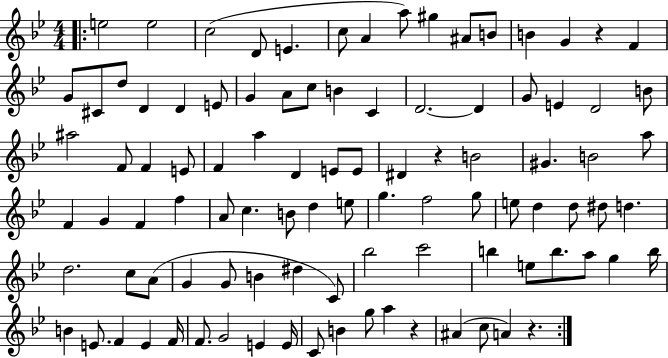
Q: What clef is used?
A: treble